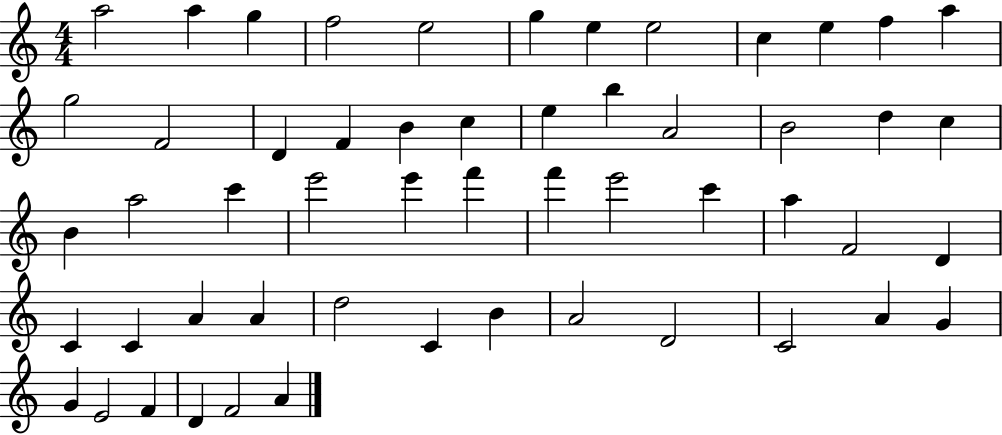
{
  \clef treble
  \numericTimeSignature
  \time 4/4
  \key c \major
  a''2 a''4 g''4 | f''2 e''2 | g''4 e''4 e''2 | c''4 e''4 f''4 a''4 | \break g''2 f'2 | d'4 f'4 b'4 c''4 | e''4 b''4 a'2 | b'2 d''4 c''4 | \break b'4 a''2 c'''4 | e'''2 e'''4 f'''4 | f'''4 e'''2 c'''4 | a''4 f'2 d'4 | \break c'4 c'4 a'4 a'4 | d''2 c'4 b'4 | a'2 d'2 | c'2 a'4 g'4 | \break g'4 e'2 f'4 | d'4 f'2 a'4 | \bar "|."
}